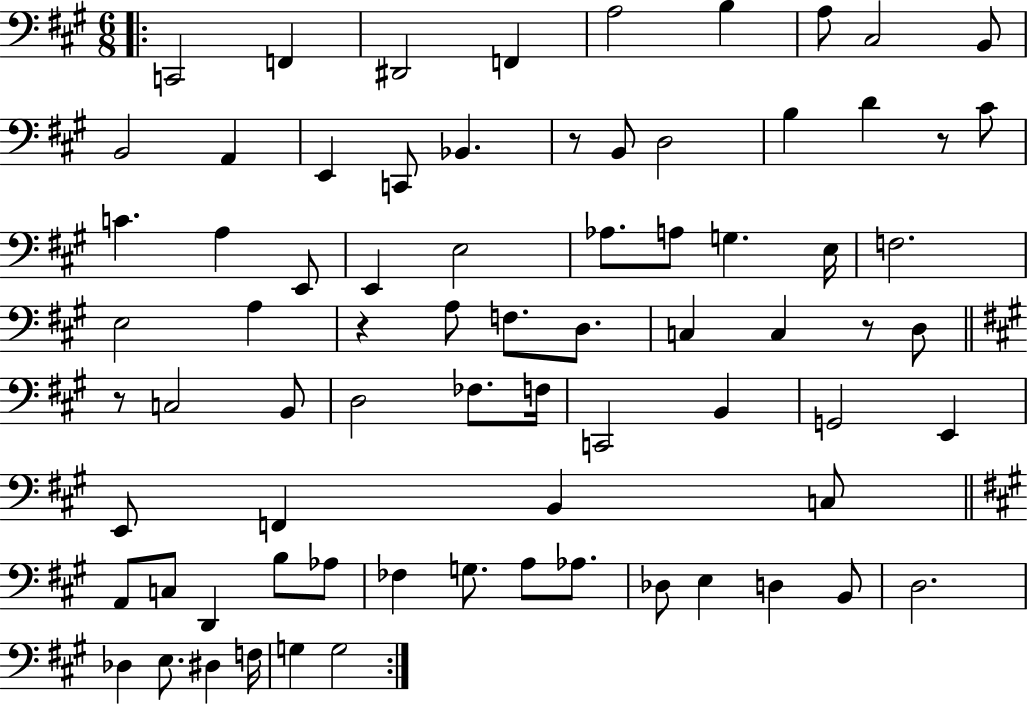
{
  \clef bass
  \numericTimeSignature
  \time 6/8
  \key a \major
  \repeat volta 2 { \bar ".|:" c,2 f,4 | dis,2 f,4 | a2 b4 | a8 cis2 b,8 | \break b,2 a,4 | e,4 c,8 bes,4. | r8 b,8 d2 | b4 d'4 r8 cis'8 | \break c'4. a4 e,8 | e,4 e2 | aes8. a8 g4. e16 | f2. | \break e2 a4 | r4 a8 f8. d8. | c4 c4 r8 d8 | \bar "||" \break \key a \major r8 c2 b,8 | d2 fes8. f16 | c,2 b,4 | g,2 e,4 | \break e,8 f,4 b,4 c8 | \bar "||" \break \key a \major a,8 c8 d,4 b8 aes8 | fes4 g8. a8 aes8. | des8 e4 d4 b,8 | d2. | \break des4 e8. dis4 f16 | g4 g2 | }
}